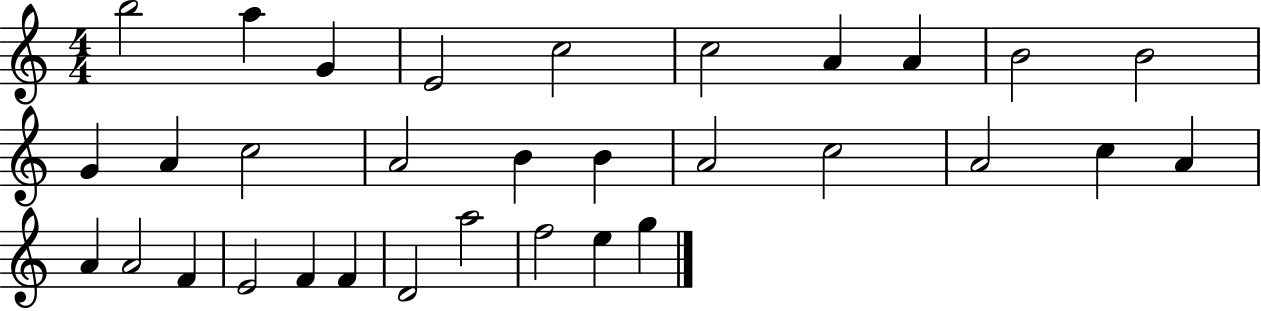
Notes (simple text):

B5/h A5/q G4/q E4/h C5/h C5/h A4/q A4/q B4/h B4/h G4/q A4/q C5/h A4/h B4/q B4/q A4/h C5/h A4/h C5/q A4/q A4/q A4/h F4/q E4/h F4/q F4/q D4/h A5/h F5/h E5/q G5/q